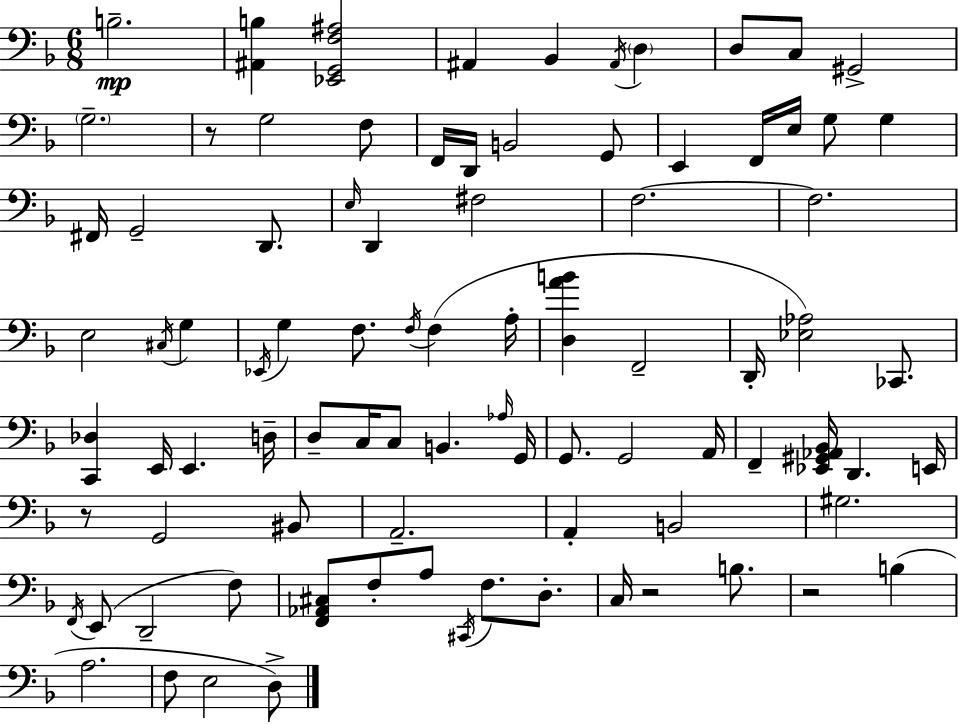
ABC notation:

X:1
T:
M:6/8
L:1/8
K:Dm clef=bass
!mp!!tenuto!=B,6 | [^A,,=B,]2 [_E,,G,,F,^A,]4 | ^A,,2 B,,2 {/^A,,/2} D,2 | D, C, !accent!^G,,4 |
!tenuto!G,6 | z G,4 F, | F,,/2 D,,/2 =B,,4 G,, | E,,2 F,,/2 E,/2 G, G,2 |
^F,,/2 !tenuto!G,,4 D,,3/2 | {E,/2} D,,2 ^F,4 | F,6- | F,6 |
E,4 {/^C,/2} G,2 | {/_E,,/2} G,2 F,3/2 {/F,/2} (F,2 .A,/2 | [D,A=B]2 !tenuto!F,,4 | .D,,/2 [_E,_A,]4) _C,,3/2 |
[C,,_D,]2 E,,/2 E,,3 !tenuto!=D,/2 | !tenuto!D, C,/2 C, =B,,3 {_A,/2} G,,/2 | G,,3/2 G,,4 A,,/2 | !tenuto!F,,2 [_E,,^G,,_A,,B,,]/2 D,,3 =E,,/2 |
z G,,4 ^B,, | !tenuto!A,,6 | .A,,2 =B,,4 | ^G,6 |
{/F,,/2} (E,, !tenuto!D,,4 F,) | [F,,_A,,^C,] .F, =A, {/^C,,/2} F,3/2 .D,3/2 | C,/2 z4 =B,3/2 | z4 (=B,2 |
A,6 | F, E,4 !accent!D,) |]